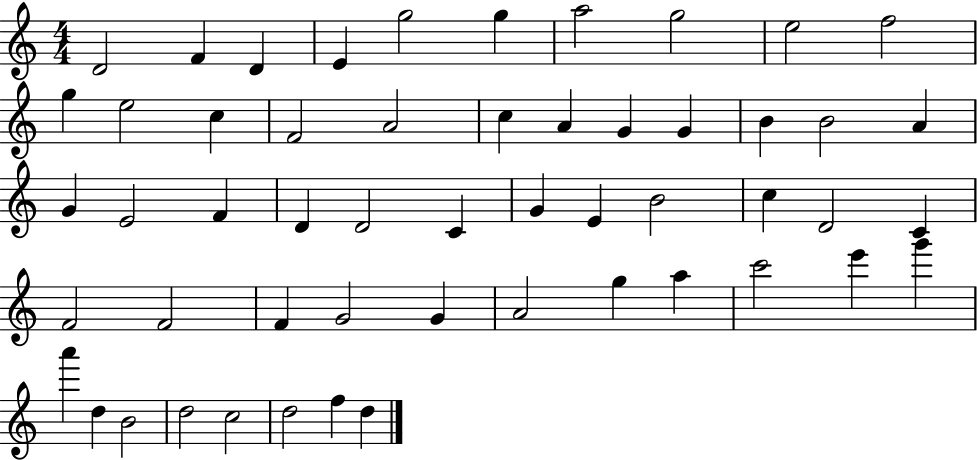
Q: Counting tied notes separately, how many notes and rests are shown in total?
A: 53